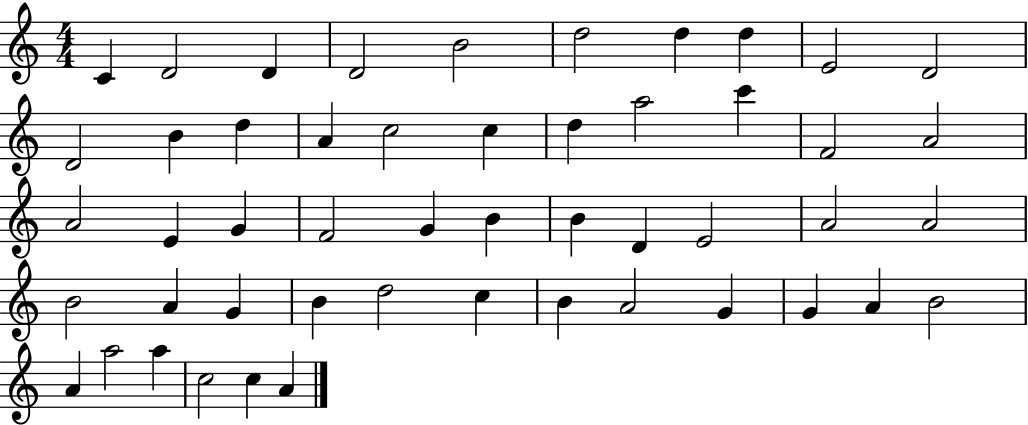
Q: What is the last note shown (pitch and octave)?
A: A4